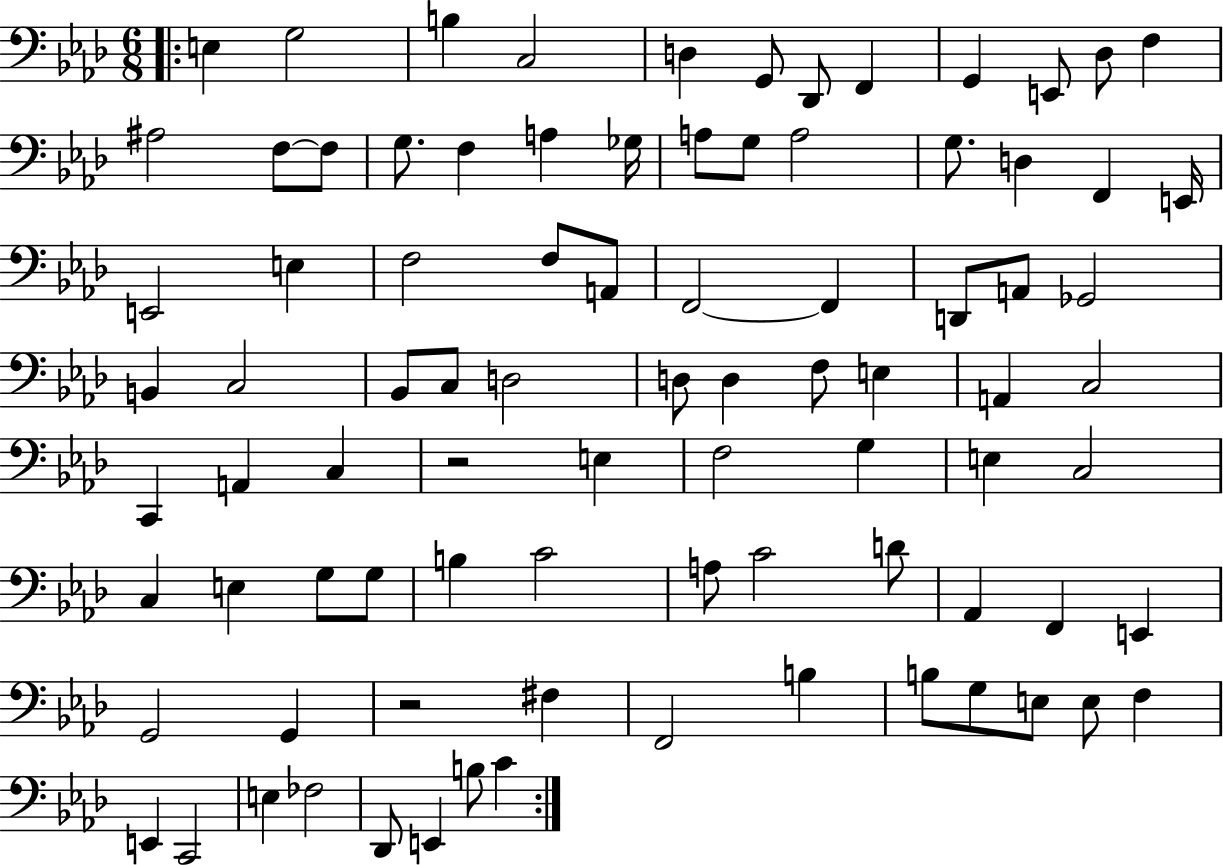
E3/q G3/h B3/q C3/h D3/q G2/e Db2/e F2/q G2/q E2/e Db3/e F3/q A#3/h F3/e F3/e G3/e. F3/q A3/q Gb3/s A3/e G3/e A3/h G3/e. D3/q F2/q E2/s E2/h E3/q F3/h F3/e A2/e F2/h F2/q D2/e A2/e Gb2/h B2/q C3/h Bb2/e C3/e D3/h D3/e D3/q F3/e E3/q A2/q C3/h C2/q A2/q C3/q R/h E3/q F3/h G3/q E3/q C3/h C3/q E3/q G3/e G3/e B3/q C4/h A3/e C4/h D4/e Ab2/q F2/q E2/q G2/h G2/q R/h F#3/q F2/h B3/q B3/e G3/e E3/e E3/e F3/q E2/q C2/h E3/q Fb3/h Db2/e E2/q B3/e C4/q